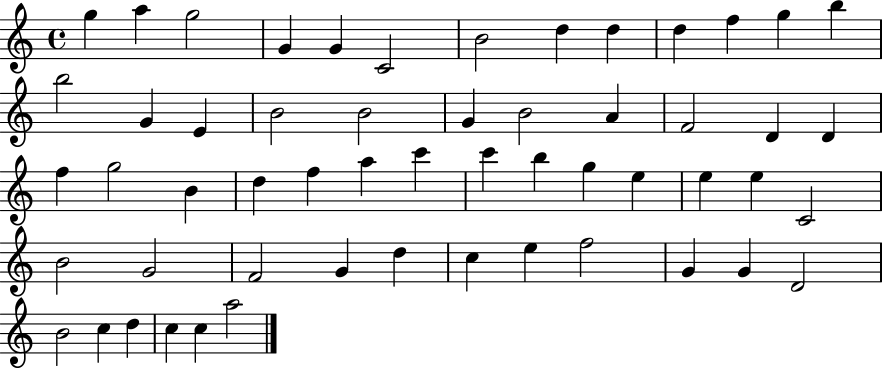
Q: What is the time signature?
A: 4/4